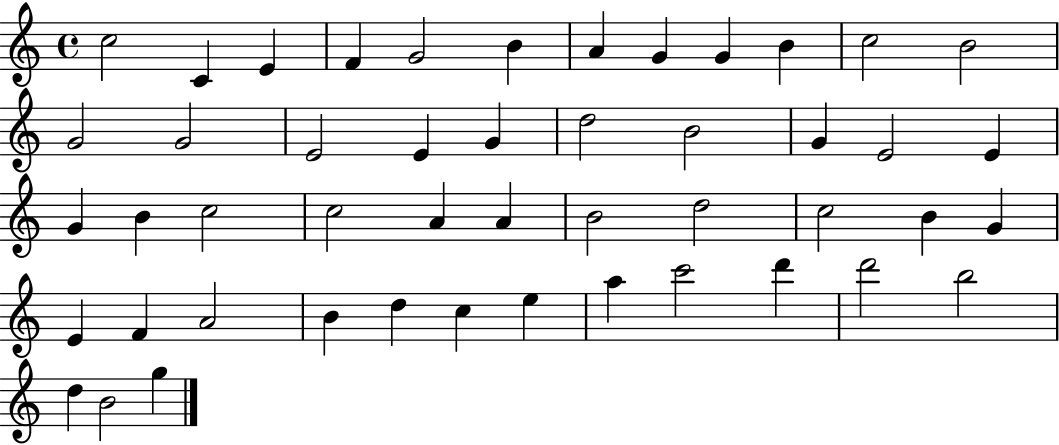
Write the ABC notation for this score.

X:1
T:
M:C
L:1/8
K:C
c4 C2 E2 | F2 G4 B2 | A2 G2 G2 B2 | c4 B4 |
G4 G4 | E4 E2 G2 | d4 B4 | G2 E4 E2 |
G2 B2 c4 | c4 A2 A2 | B4 d4 | c4 B2 G2 |
E2 F2 A4 | B2 d2 c2 e2 | a2 c'4 d'2 | d'4 b4 |
d2 B4 g2 |]